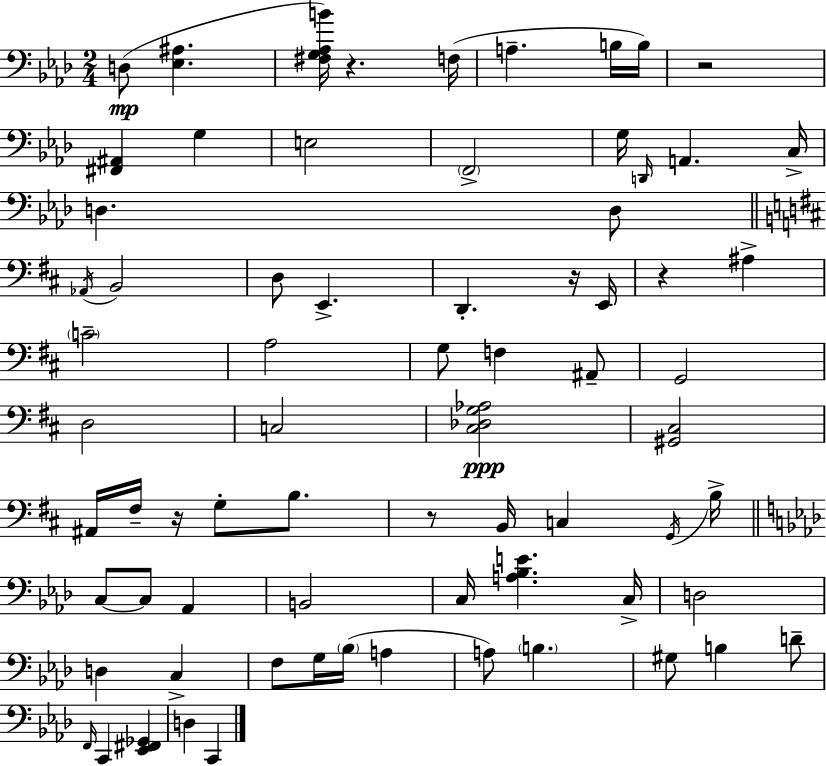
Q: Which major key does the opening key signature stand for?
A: Ab major